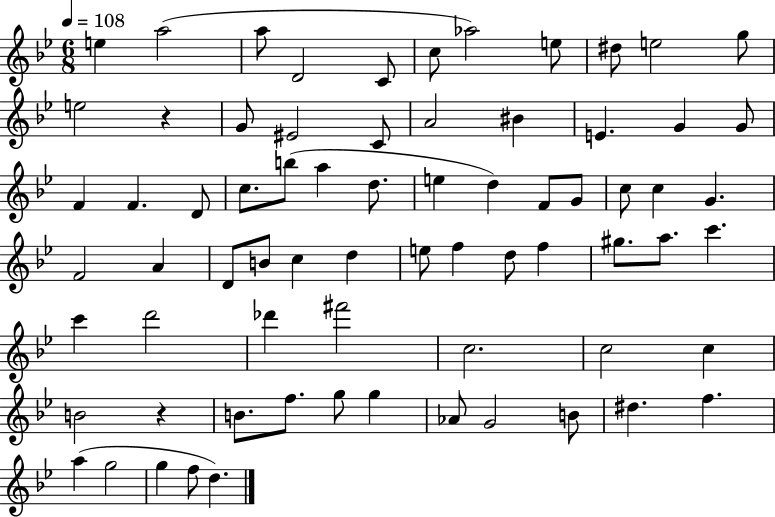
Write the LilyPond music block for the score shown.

{
  \clef treble
  \numericTimeSignature
  \time 6/8
  \key bes \major
  \tempo 4 = 108
  e''4 a''2( | a''8 d'2 c'8 | c''8 aes''2) e''8 | dis''8 e''2 g''8 | \break e''2 r4 | g'8 eis'2 c'8 | a'2 bis'4 | e'4. g'4 g'8 | \break f'4 f'4. d'8 | c''8. b''8( a''4 d''8. | e''4 d''4) f'8 g'8 | c''8 c''4 g'4. | \break f'2 a'4 | d'8 b'8 c''4 d''4 | e''8 f''4 d''8 f''4 | gis''8. a''8. c'''4. | \break c'''4 d'''2 | des'''4 fis'''2 | c''2. | c''2 c''4 | \break b'2 r4 | b'8. f''8. g''8 g''4 | aes'8 g'2 b'8 | dis''4. f''4. | \break a''4( g''2 | g''4 f''8 d''4.) | \bar "|."
}